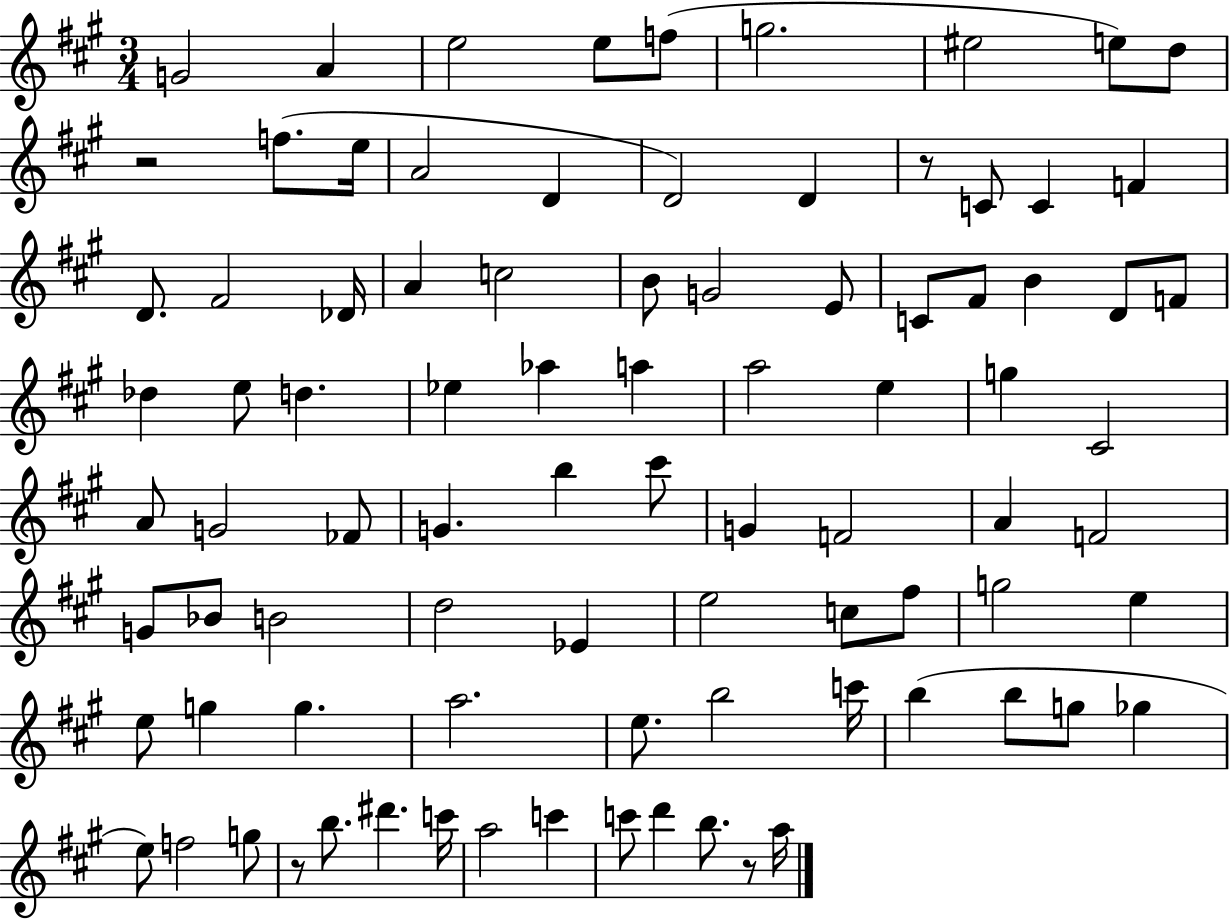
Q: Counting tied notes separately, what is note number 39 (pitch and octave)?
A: E5